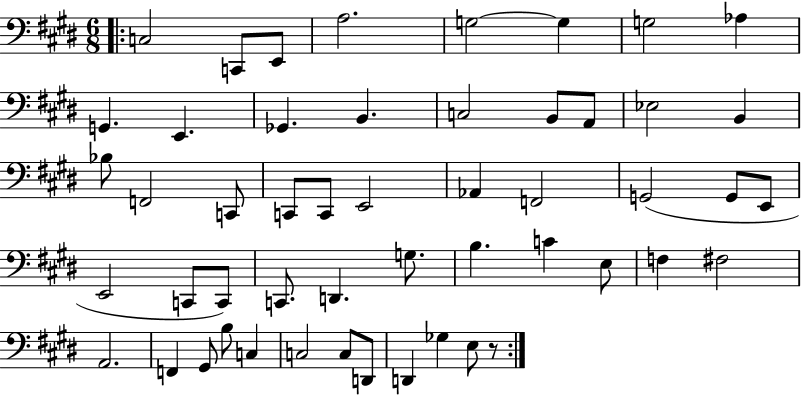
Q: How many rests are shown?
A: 1